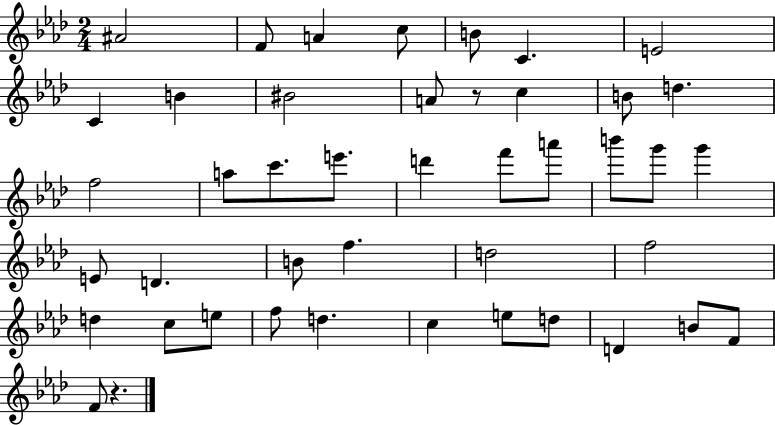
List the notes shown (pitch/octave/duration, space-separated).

A#4/h F4/e A4/q C5/e B4/e C4/q. E4/h C4/q B4/q B#4/h A4/e R/e C5/q B4/e D5/q. F5/h A5/e C6/e. E6/e. D6/q F6/e A6/e B6/e G6/e G6/q E4/e D4/q. B4/e F5/q. D5/h F5/h D5/q C5/e E5/e F5/e D5/q. C5/q E5/e D5/e D4/q B4/e F4/e F4/e R/q.